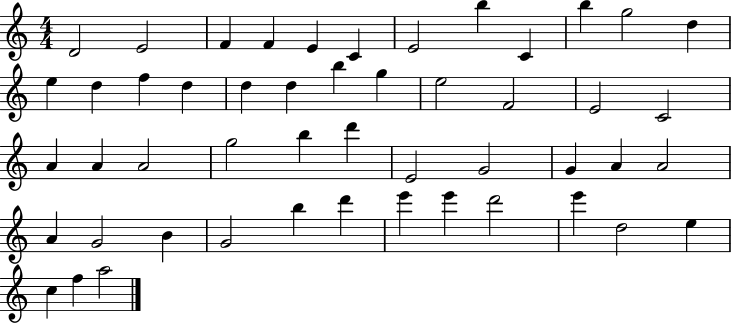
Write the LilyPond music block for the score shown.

{
  \clef treble
  \numericTimeSignature
  \time 4/4
  \key c \major
  d'2 e'2 | f'4 f'4 e'4 c'4 | e'2 b''4 c'4 | b''4 g''2 d''4 | \break e''4 d''4 f''4 d''4 | d''4 d''4 b''4 g''4 | e''2 f'2 | e'2 c'2 | \break a'4 a'4 a'2 | g''2 b''4 d'''4 | e'2 g'2 | g'4 a'4 a'2 | \break a'4 g'2 b'4 | g'2 b''4 d'''4 | e'''4 e'''4 d'''2 | e'''4 d''2 e''4 | \break c''4 f''4 a''2 | \bar "|."
}